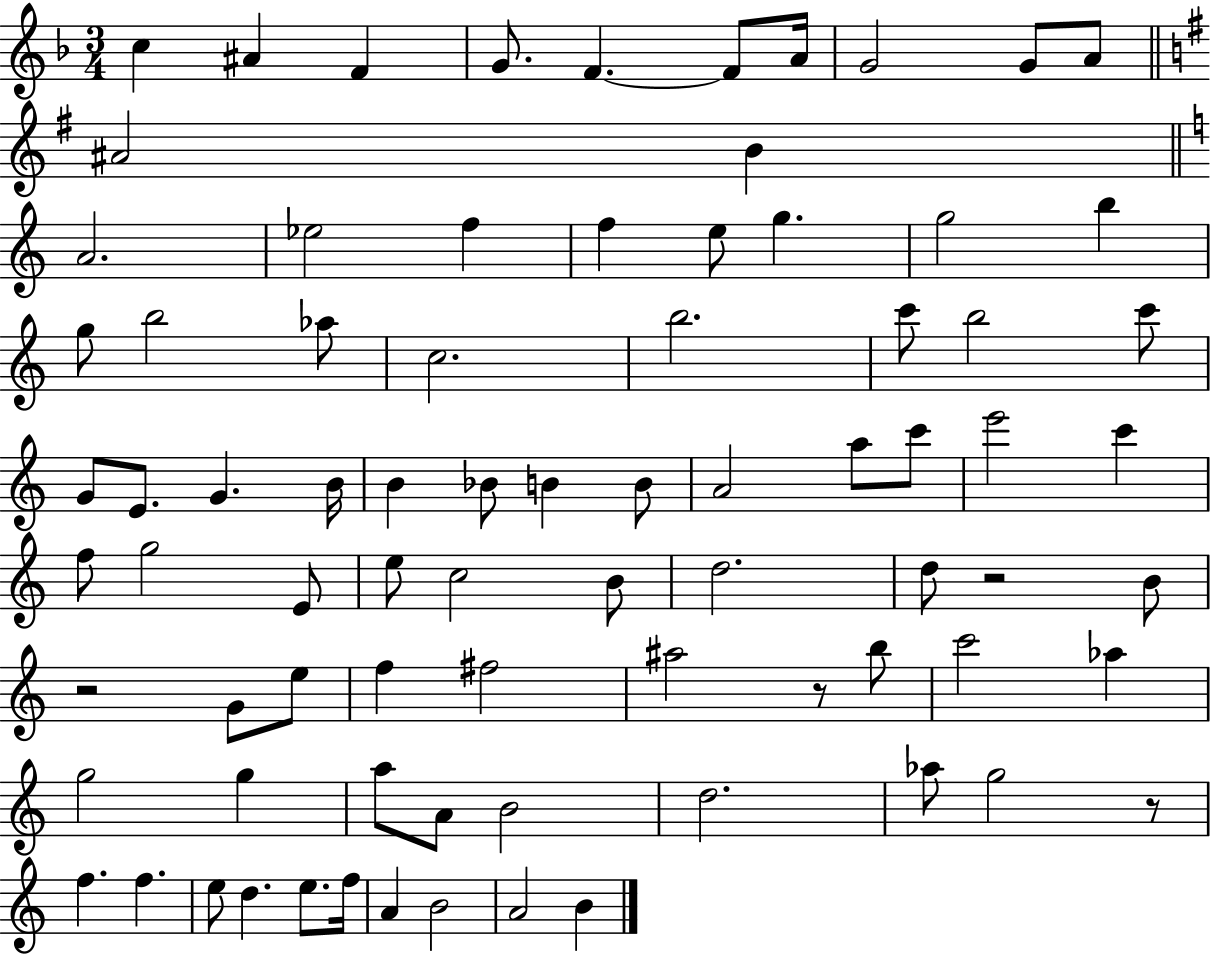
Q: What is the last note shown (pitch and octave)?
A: B4